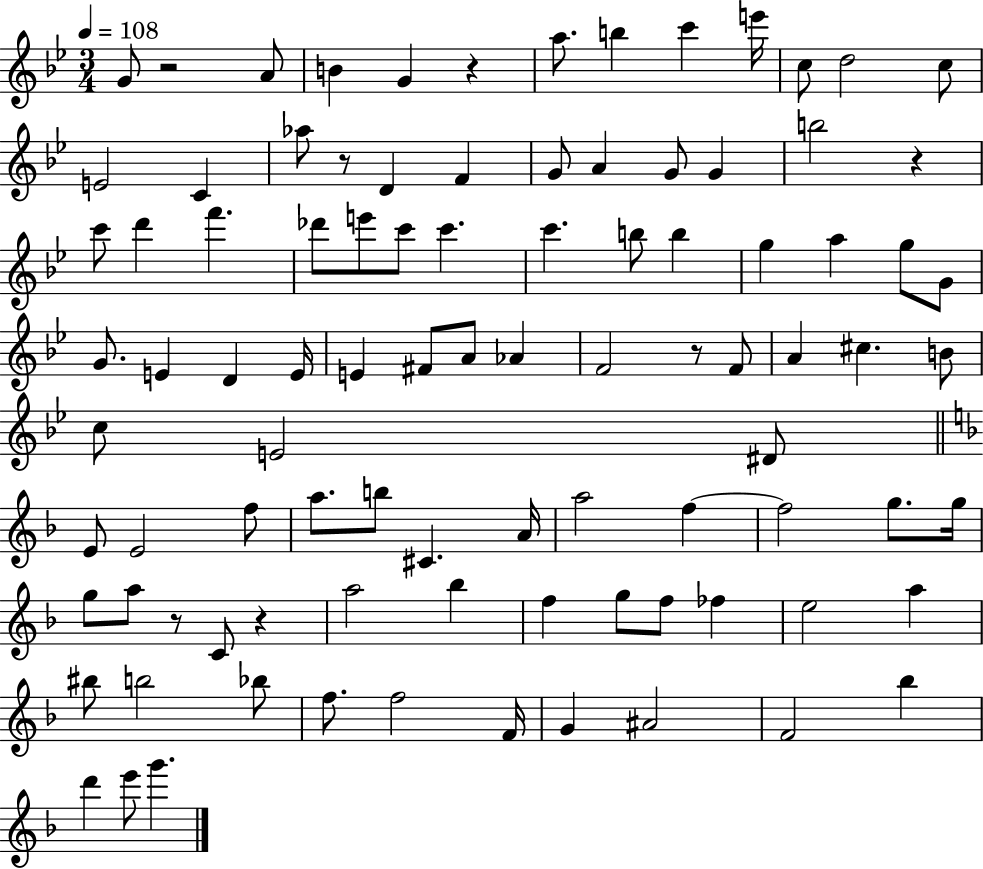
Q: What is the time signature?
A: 3/4